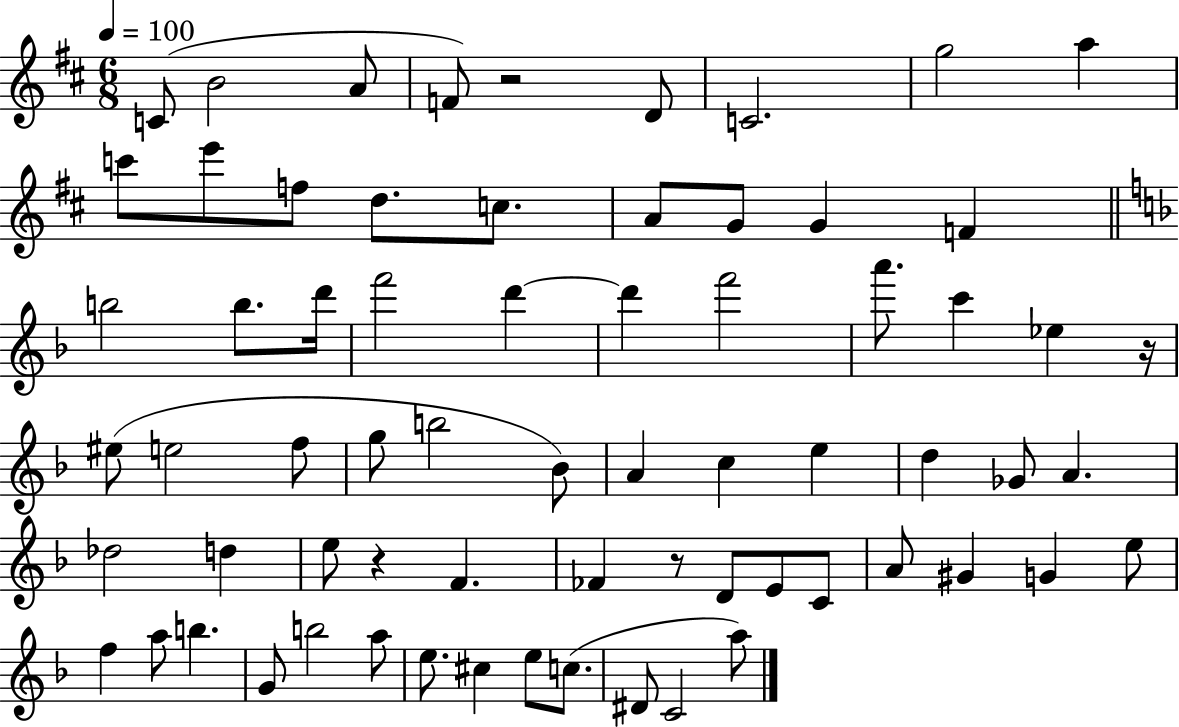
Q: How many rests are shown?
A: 4